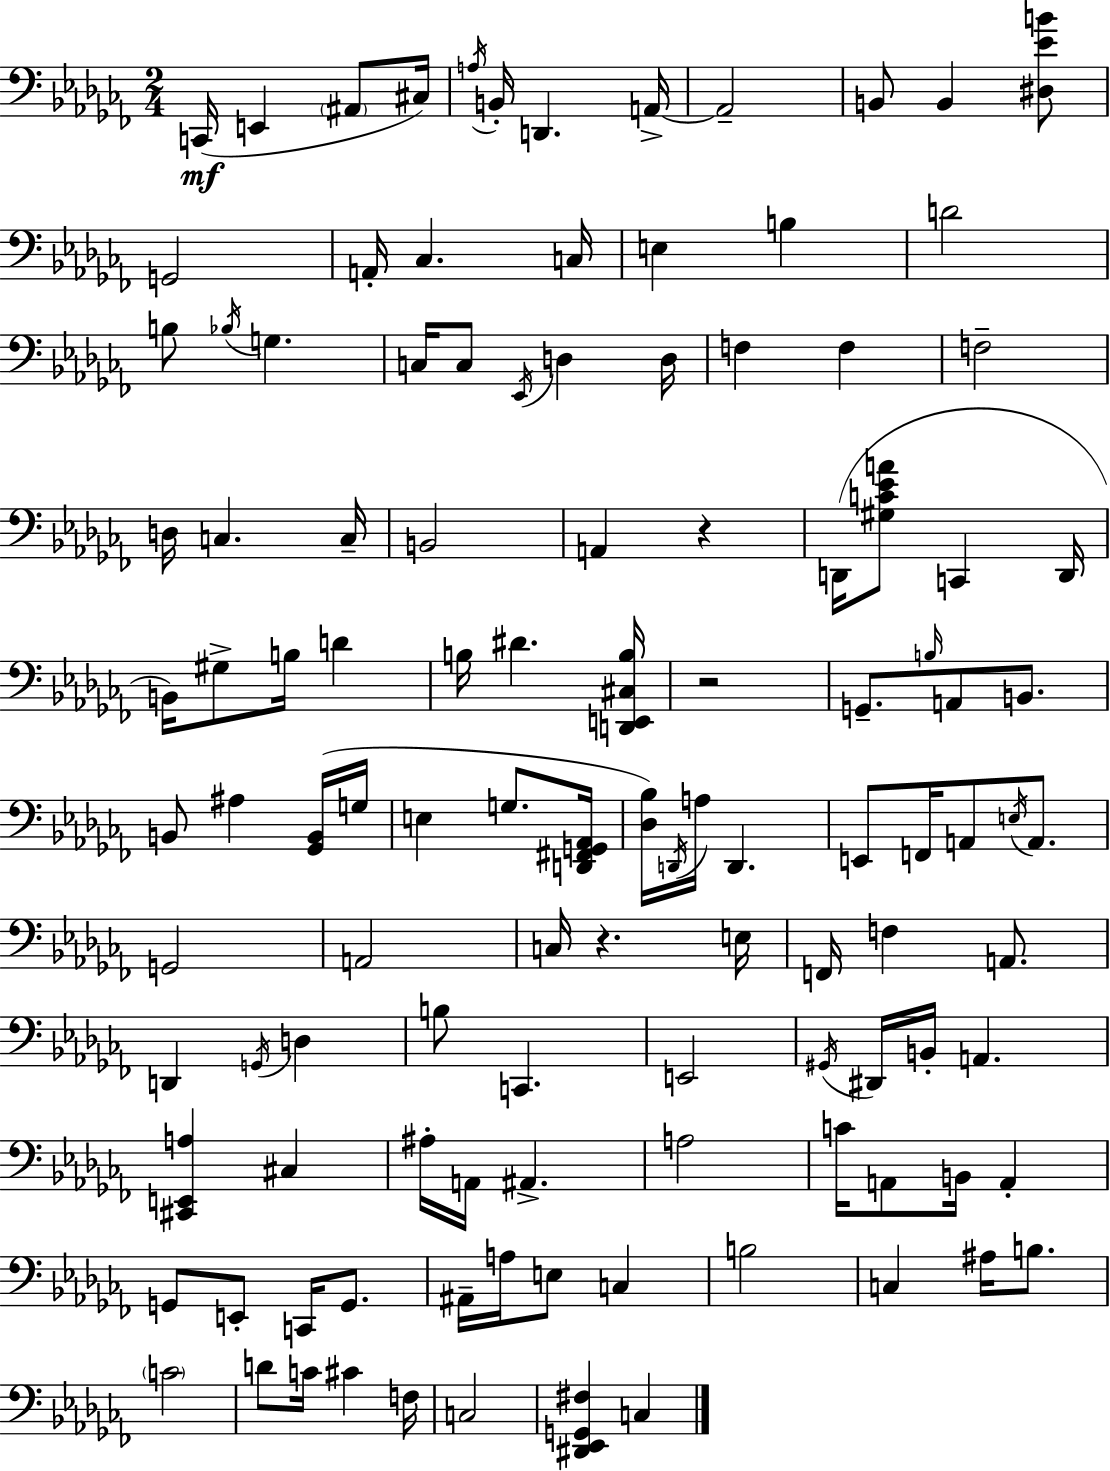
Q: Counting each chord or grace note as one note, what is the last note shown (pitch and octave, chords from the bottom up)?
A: C3